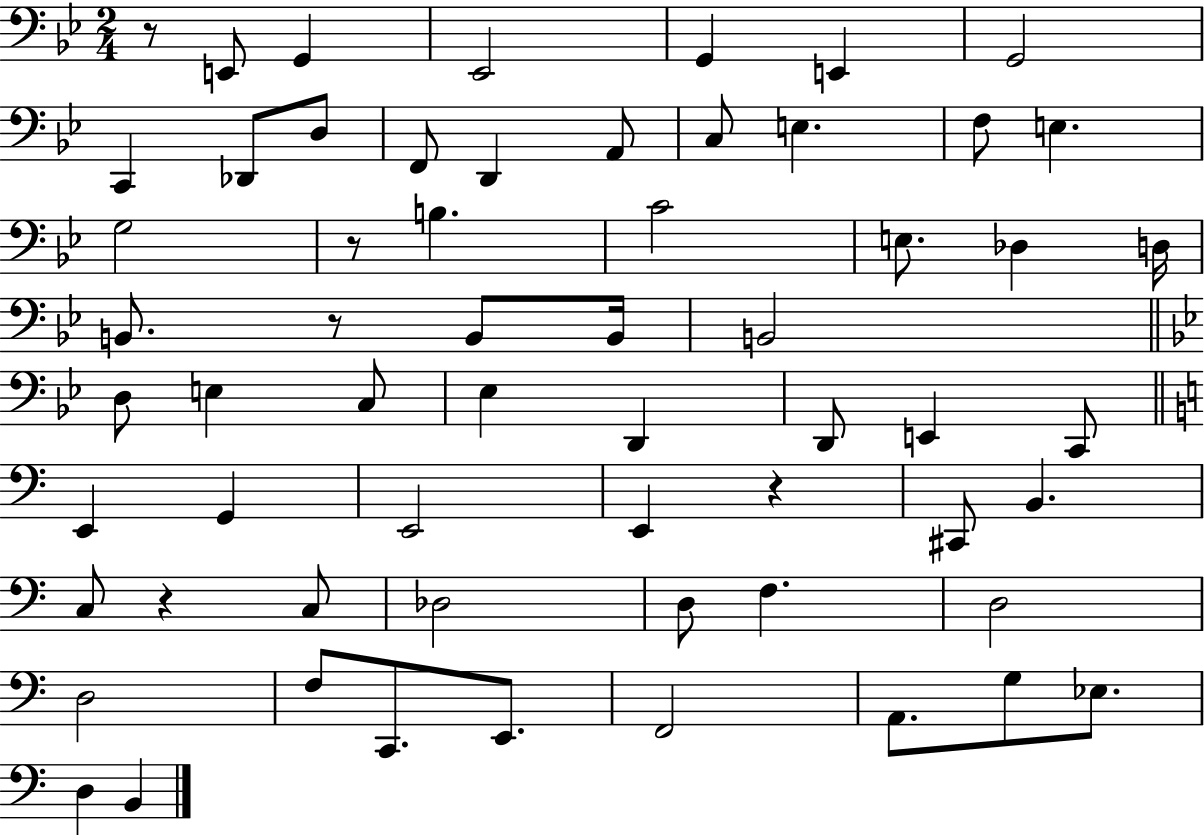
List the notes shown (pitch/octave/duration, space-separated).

R/e E2/e G2/q Eb2/h G2/q E2/q G2/h C2/q Db2/e D3/e F2/e D2/q A2/e C3/e E3/q. F3/e E3/q. G3/h R/e B3/q. C4/h E3/e. Db3/q D3/s B2/e. R/e B2/e B2/s B2/h D3/e E3/q C3/e Eb3/q D2/q D2/e E2/q C2/e E2/q G2/q E2/h E2/q R/q C#2/e B2/q. C3/e R/q C3/e Db3/h D3/e F3/q. D3/h D3/h F3/e C2/e. E2/e. F2/h A2/e. G3/e Eb3/e. D3/q B2/q